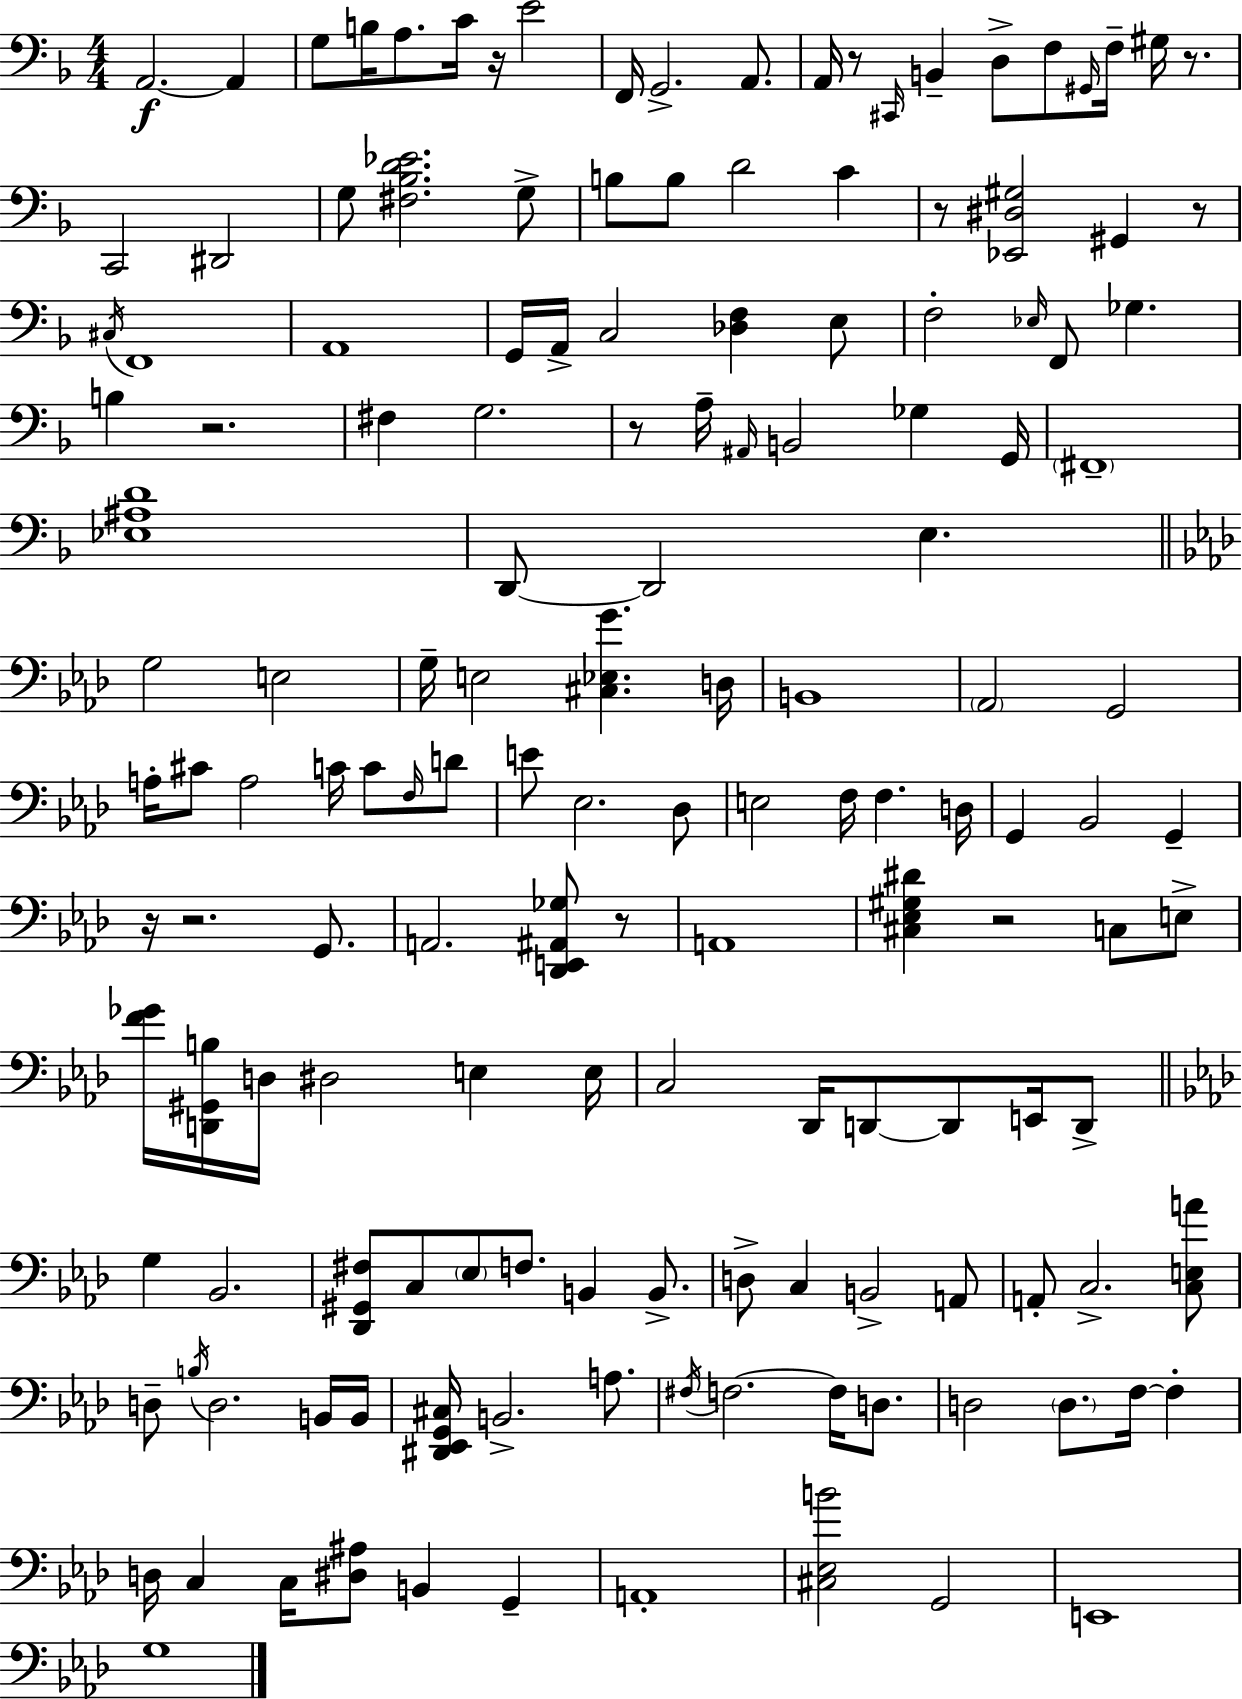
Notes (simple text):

A2/h. A2/q G3/e B3/s A3/e. C4/s R/s E4/h F2/s G2/h. A2/e. A2/s R/e {C#2/s} B2/q D3/e F3/e {G#2/s} F3/s G#3/s R/e. C2/h D#2/h G3/e [F#3,Bb3,D4,Eb4]/h. G3/e B3/e B3/e D4/h C4/q R/e [Eb2,D#3,G#3]/h G#2/q R/e {C#3/s} F2/w A2/w G2/s A2/s C3/h [Db3,F3]/q E3/e F3/h {Eb3/s} F2/e Gb3/q. B3/q R/h. F#3/q G3/h. R/e A3/s {A#2/s} B2/h Gb3/q G2/s F#2/w [Eb3,A#3,D4]/w D2/e D2/h E3/q. G3/h E3/h G3/s E3/h [C#3,Eb3,G4]/q. D3/s B2/w Ab2/h G2/h A3/s C#4/e A3/h C4/s C4/e {F3/s} D4/e E4/e Eb3/h. Db3/e E3/h F3/s F3/q. D3/s G2/q Bb2/h G2/q R/s R/h. G2/e. A2/h. [Db2,E2,A#2,Gb3]/e R/e A2/w [C#3,Eb3,G#3,D#4]/q R/h C3/e E3/e [F4,Gb4]/s [D2,G#2,B3]/s D3/s D#3/h E3/q E3/s C3/h Db2/s D2/e D2/e E2/s D2/e G3/q Bb2/h. [Db2,G#2,F#3]/e C3/e Eb3/e F3/e. B2/q B2/e. D3/e C3/q B2/h A2/e A2/e C3/h. [C3,E3,A4]/e D3/e {B3/s} D3/h. B2/s B2/s [D#2,Eb2,G2,C#3]/s B2/h. A3/e. {F#3/s} F3/h. F3/s D3/e. D3/h D3/e. F3/s F3/q D3/s C3/q C3/s [D#3,A#3]/e B2/q G2/q A2/w [C#3,Eb3,B4]/h G2/h E2/w G3/w